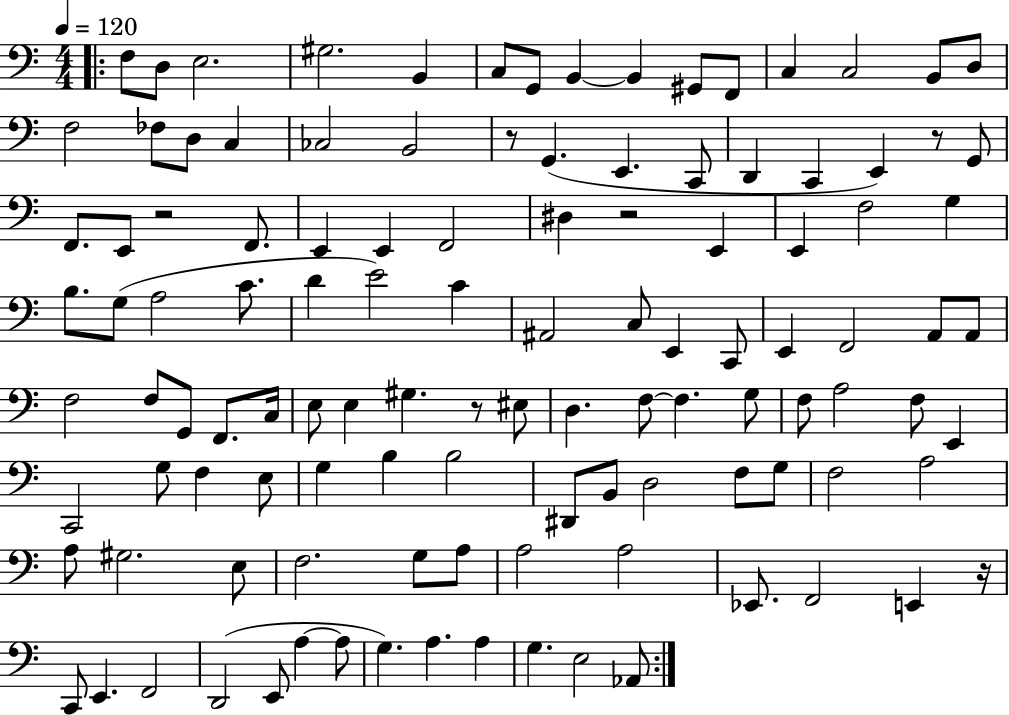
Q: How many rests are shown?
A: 6